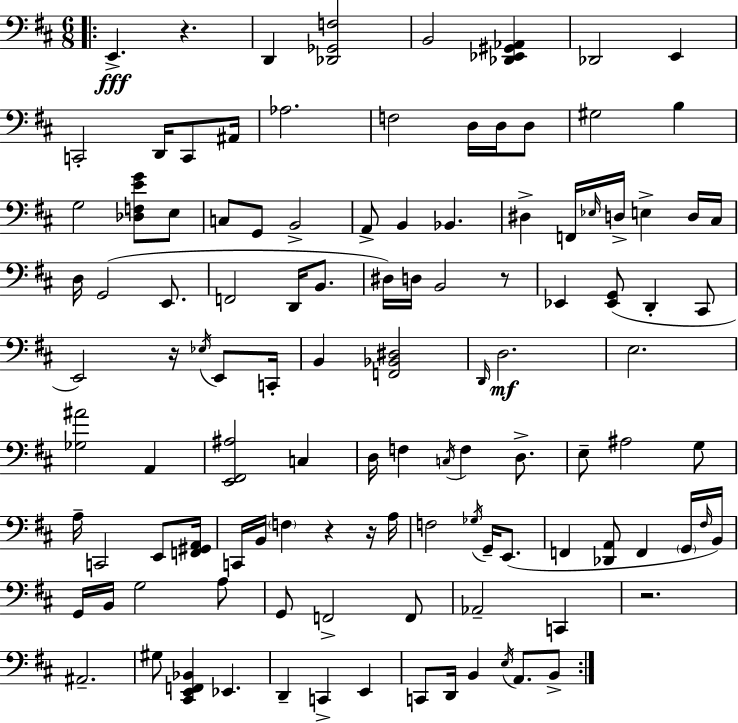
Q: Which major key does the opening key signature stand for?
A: D major